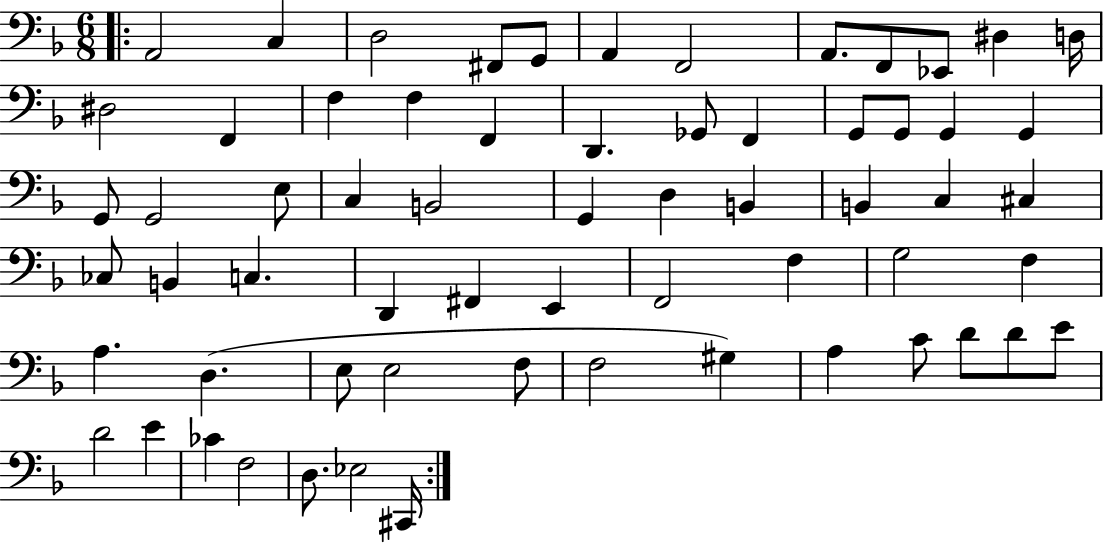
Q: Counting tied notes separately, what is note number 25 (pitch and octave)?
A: G2